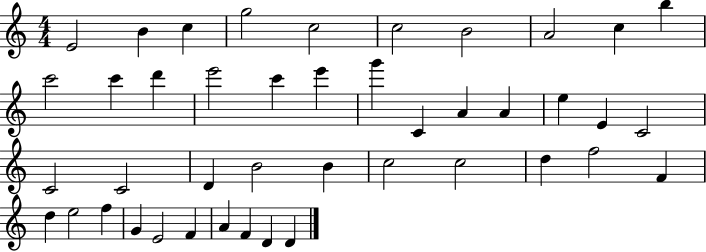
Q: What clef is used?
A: treble